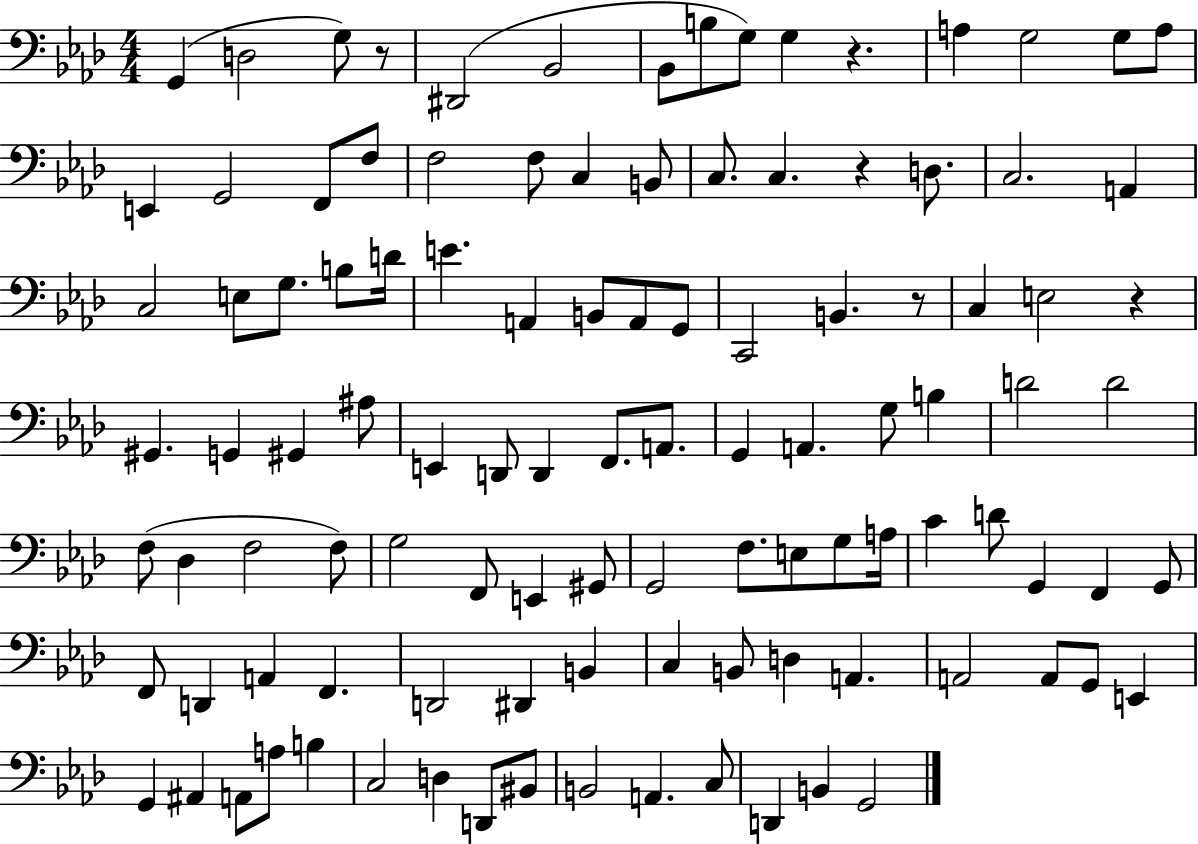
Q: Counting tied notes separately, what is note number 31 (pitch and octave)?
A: D4